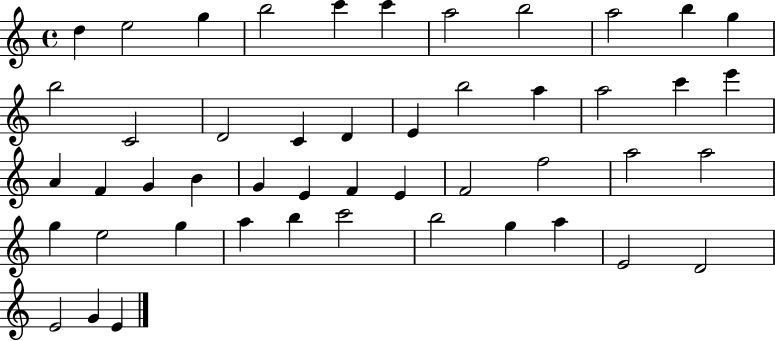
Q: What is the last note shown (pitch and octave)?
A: E4